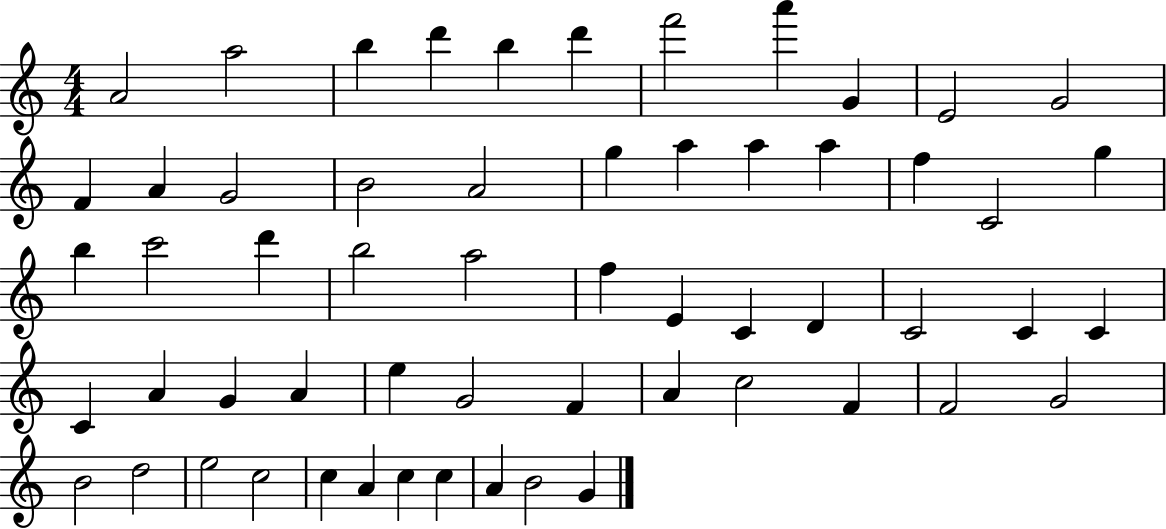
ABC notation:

X:1
T:
M:4/4
L:1/8
K:C
A4 a4 | b2 d'2 b2 d'2 | f'4 a'2 G2 | E4 G4 |
F2 A2 G4 | B4 A4 | g2 a2 a2 a2 | f2 C4 g2 |
b2 c'4 d'2 | b4 a4 | f2 E2 C2 D2 | C4 C2 C2 |
C2 A2 G2 A2 | e2 G4 F2 | A2 c4 F2 | F4 G4 |
B4 d4 | e4 c4 | c2 A2 c2 c2 | A2 B4 G2 |]